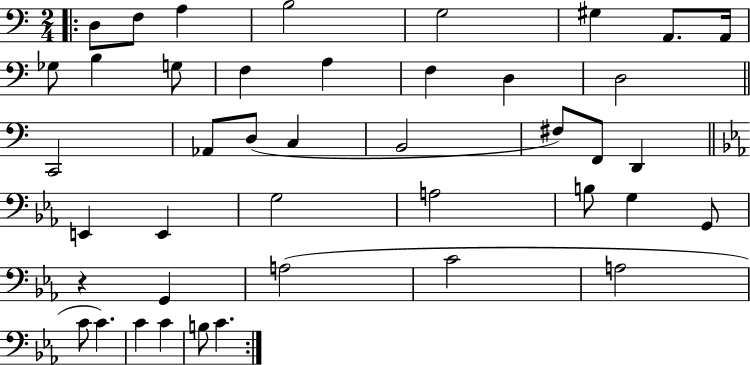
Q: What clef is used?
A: bass